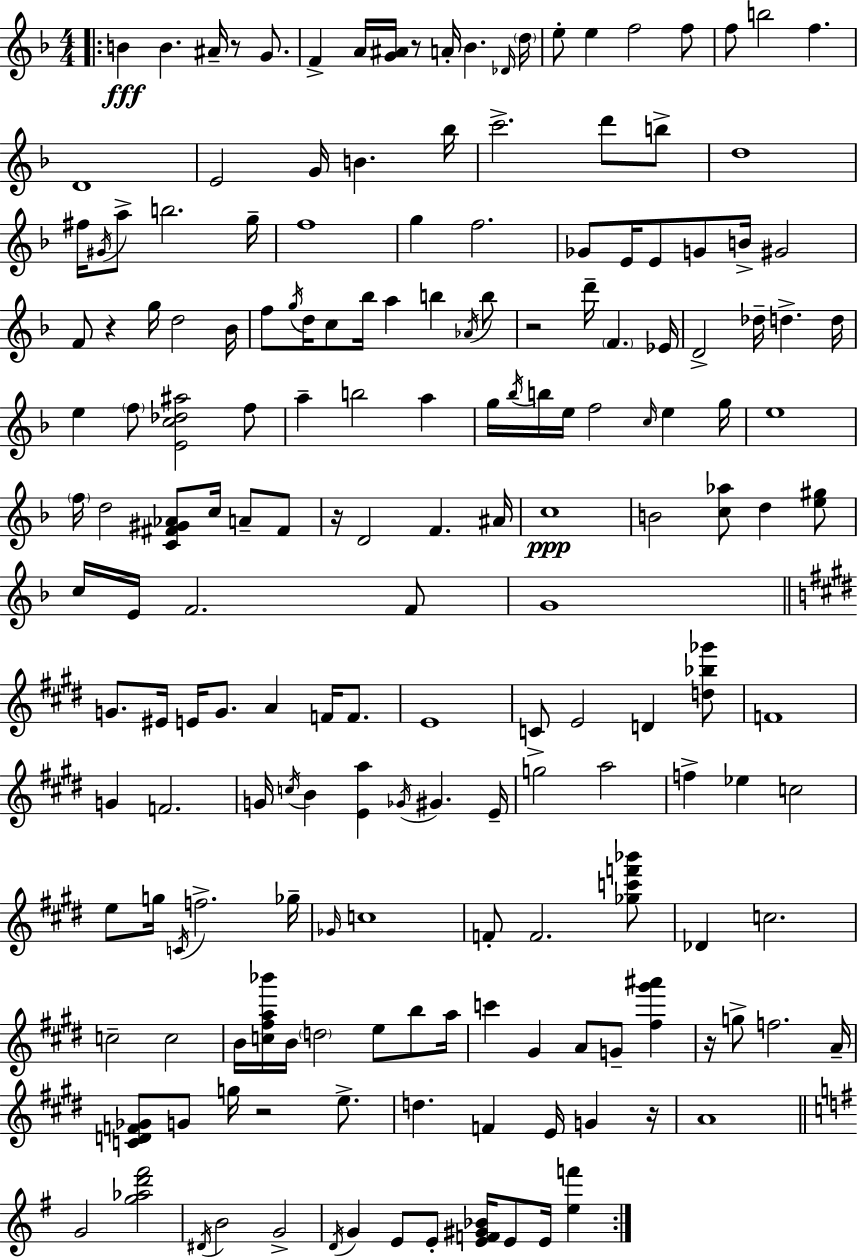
B4/q B4/q. A#4/s R/e G4/e. F4/q A4/s [G4,A#4]/s R/e A4/s Bb4/q. {Db4/s} D5/s E5/e E5/q F5/h F5/e F5/e B5/h F5/q. D4/w E4/h G4/s B4/q. Bb5/s C6/h. D6/e B5/e D5/w F#5/s {G#4/s} A5/e B5/h. G5/s F5/w G5/q F5/h. Gb4/e E4/s E4/e G4/e B4/s G#4/h F4/e R/q G5/s D5/h Bb4/s F5/e {G5/s} D5/s C5/e Bb5/s A5/q B5/q {Ab4/s} B5/e R/h D6/s F4/q. Eb4/s D4/h Db5/s D5/q. D5/s E5/q F5/e [E4,C5,Db5,A#5]/h F5/e A5/q B5/h A5/q G5/s {Bb5/s} B5/s E5/s F5/h {C5/s} E5/q G5/s E5/w F5/s D5/h [C4,F#4,G#4,Ab4]/e C5/s A4/e F#4/e R/s D4/h F4/q. A#4/s C5/w B4/h [C5,Ab5]/e D5/q [E5,G#5]/e C5/s E4/s F4/h. F4/e G4/w G4/e. E#4/s E4/s G4/e. A4/q F4/s F4/e. E4/w C4/e E4/h D4/q [D5,Bb5,Gb6]/e F4/w G4/q F4/h. G4/s {C5/s} B4/q [E4,A5]/q {Gb4/s} G#4/q. E4/s G5/h A5/h F5/q Eb5/q C5/h E5/e G5/s {C4/s} F5/h. Gb5/s {Gb4/s} C5/w F4/e F4/h. [Gb5,C6,F6,Bb6]/e Db4/q C5/h. C5/h C5/h B4/s [C5,F#5,A5,Bb6]/s B4/s D5/h E5/e B5/e A5/s C6/q G#4/q A4/e G4/e [F#5,G#6,A#6]/q R/s G5/e F5/h. A4/s [C4,D4,F4,Gb4]/e G4/e G5/s R/h E5/e. D5/q. F4/q E4/s G4/q R/s A4/w G4/h [G5,Ab5,D6,F#6]/h {D#4/s} B4/h G4/h {D4/s} G4/q E4/e E4/e [E4,F4,G#4,Bb4]/s E4/e E4/s [E5,F6]/q